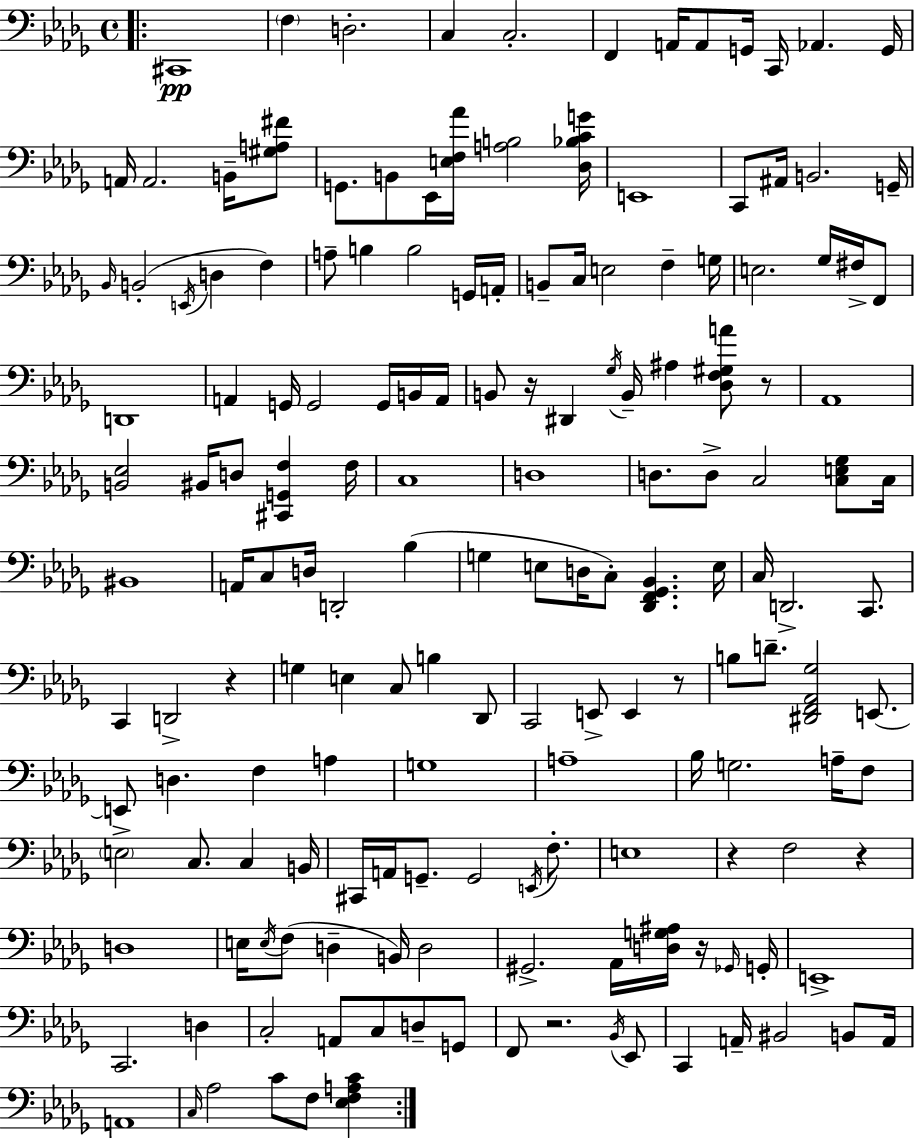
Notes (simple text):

C#2/w F3/q D3/h. C3/q C3/h. F2/q A2/s A2/e G2/s C2/s Ab2/q. G2/s A2/s A2/h. B2/s [G#3,A3,F#4]/e G2/e. B2/e Eb2/s [E3,F3,Ab4]/s [A3,B3]/h [Db3,Bb3,C4,G4]/s E2/w C2/e A#2/s B2/h. G2/s {Bb2/s} B2/h {E2/s} D3/q F3/q A3/e B3/q B3/h G2/s A2/s B2/e C3/s E3/h F3/q G3/s E3/h. Gb3/s F#3/s F2/e D2/w A2/q G2/s G2/h G2/s B2/s A2/s B2/e R/s D#2/q {Gb3/s} B2/s A#3/q [Db3,F3,G#3,A4]/e R/e Ab2/w [B2,Eb3]/h B#2/s D3/e [C#2,G2,F3]/q F3/s C3/w D3/w D3/e. D3/e C3/h [C3,E3,Gb3]/e C3/s B#2/w A2/s C3/e D3/s D2/h Bb3/q G3/q E3/e D3/s C3/e [Db2,F2,Gb2,Bb2]/q. E3/s C3/s D2/h. C2/e. C2/q D2/h R/q G3/q E3/q C3/e B3/q Db2/e C2/h E2/e E2/q R/e B3/e D4/e. [D#2,F2,Ab2,Gb3]/h E2/e. E2/e D3/q. F3/q A3/q G3/w A3/w Bb3/s G3/h. A3/s F3/e E3/h C3/e. C3/q B2/s C#2/s A2/s G2/e. G2/h {E2/s} F3/e. E3/w R/q F3/h R/q D3/w E3/s {E3/s} F3/e D3/q B2/s D3/h G#2/h. Ab2/s [D3,G3,A#3]/s R/s {Gb2/s} G2/s E2/w C2/h. D3/q C3/h A2/e C3/e D3/e G2/e F2/e R/h. {Bb2/s} Eb2/e C2/q A2/s B#2/h B2/e A2/s A2/w {C3/s} Ab3/h C4/e F3/e [Eb3,F3,A3,C4]/q